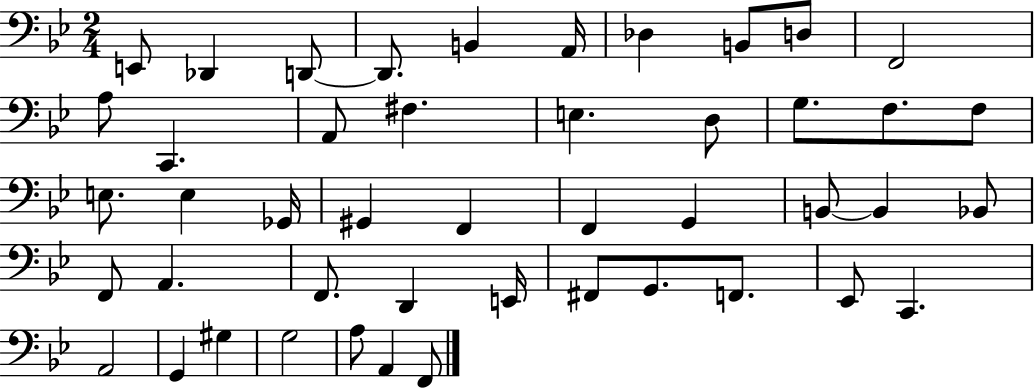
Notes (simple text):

E2/e Db2/q D2/e D2/e. B2/q A2/s Db3/q B2/e D3/e F2/h A3/e C2/q. A2/e F#3/q. E3/q. D3/e G3/e. F3/e. F3/e E3/e. E3/q Gb2/s G#2/q F2/q F2/q G2/q B2/e B2/q Bb2/e F2/e A2/q. F2/e. D2/q E2/s F#2/e G2/e. F2/e. Eb2/e C2/q. A2/h G2/q G#3/q G3/h A3/e A2/q F2/e